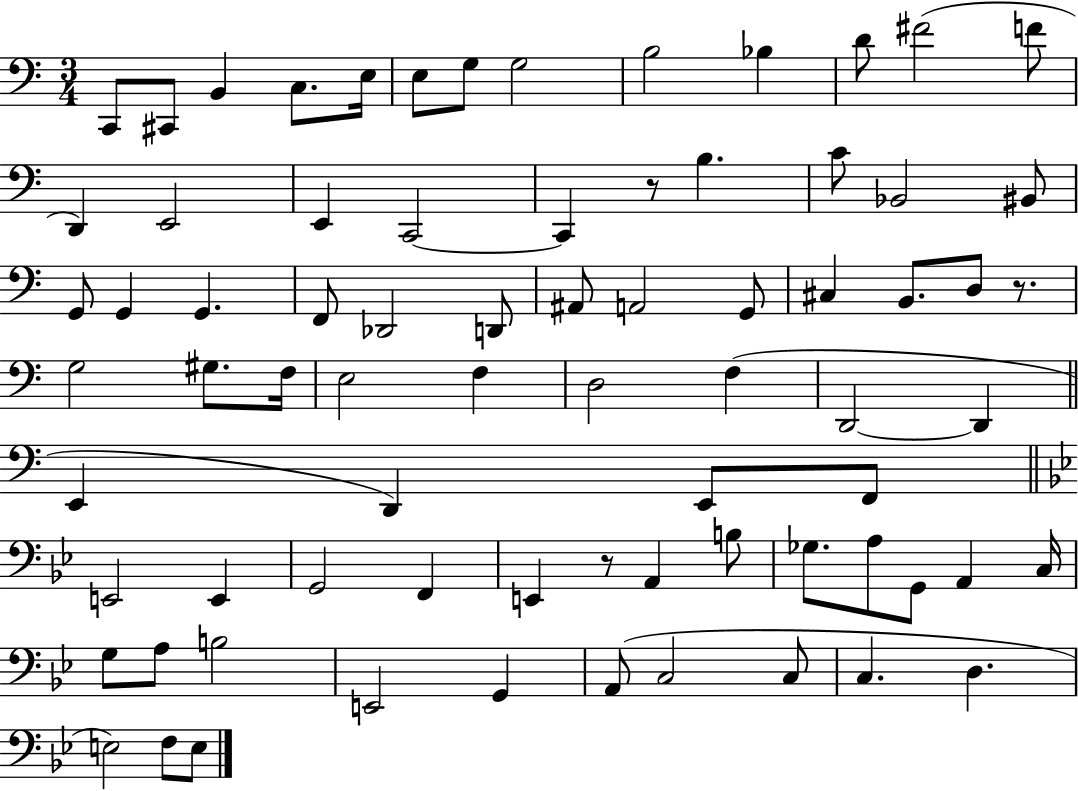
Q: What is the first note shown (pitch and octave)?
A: C2